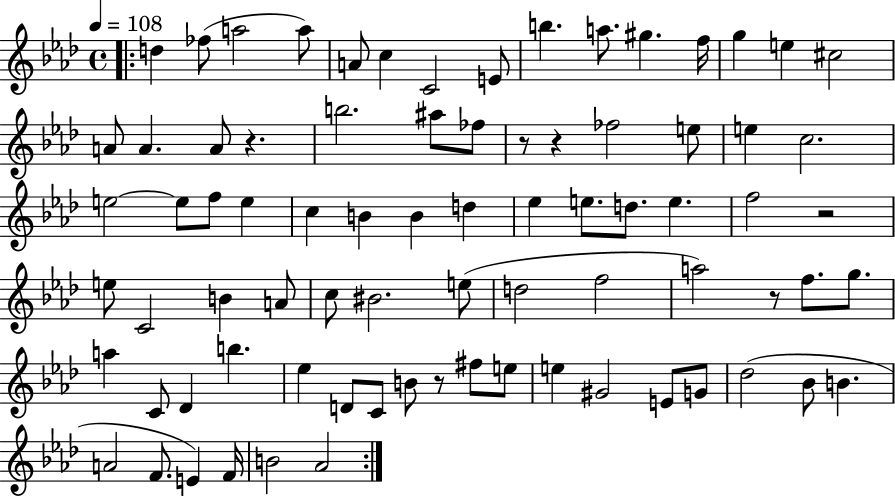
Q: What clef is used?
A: treble